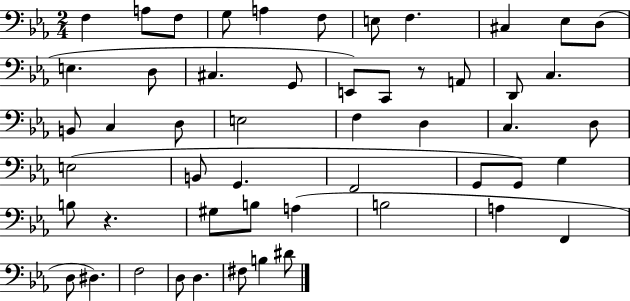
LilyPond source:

{
  \clef bass
  \numericTimeSignature
  \time 2/4
  \key ees \major
  f4 a8 f8 | g8 a4 f8 | e8 f4. | cis4 ees8 d8( | \break e4. d8 | cis4. g,8 | e,8) c,8 r8 a,8 | d,8 c4. | \break b,8 c4 d8 | e2 | f4 d4 | c4. d8 | \break e2( | b,8 g,4. | f,2 | g,8 g,8) g4 | \break b8 r4. | gis8 b8 a4( | b2 | a4 f,4 | \break d8 dis4.) | f2 | d8 d4. | fis8 b4 dis'8 | \break \bar "|."
}